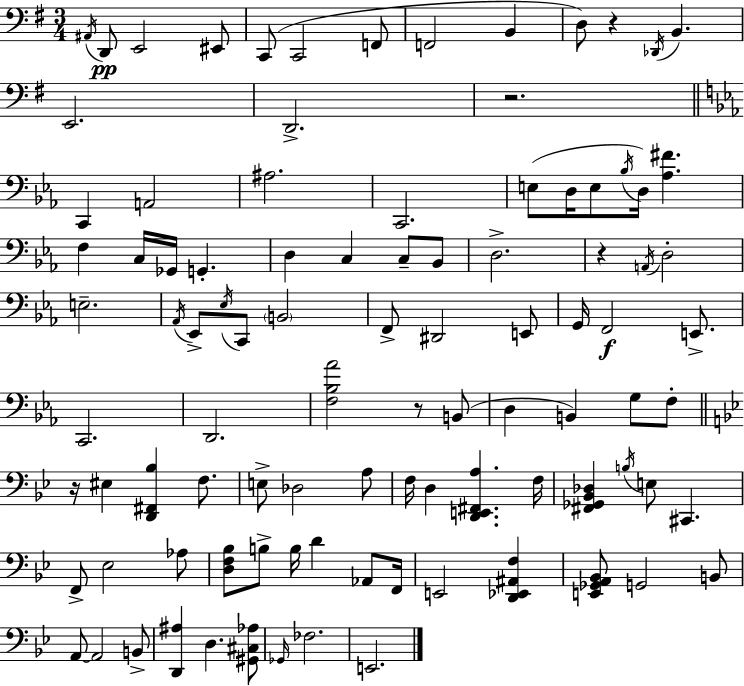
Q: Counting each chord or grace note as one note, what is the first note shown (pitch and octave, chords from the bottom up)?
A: A#2